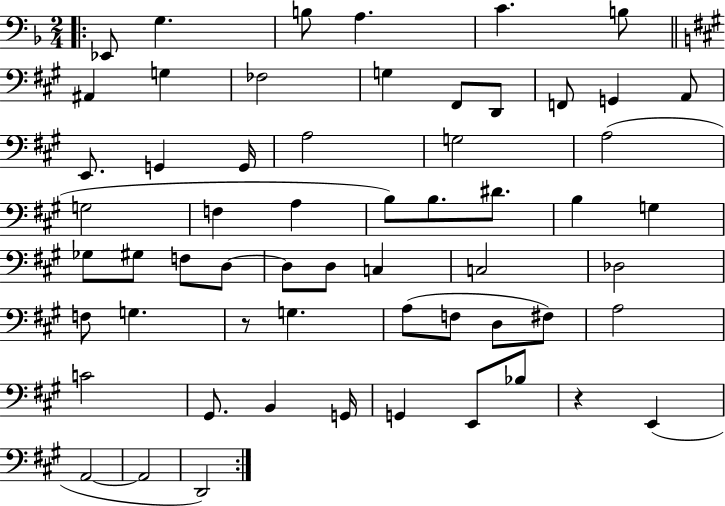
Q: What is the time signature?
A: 2/4